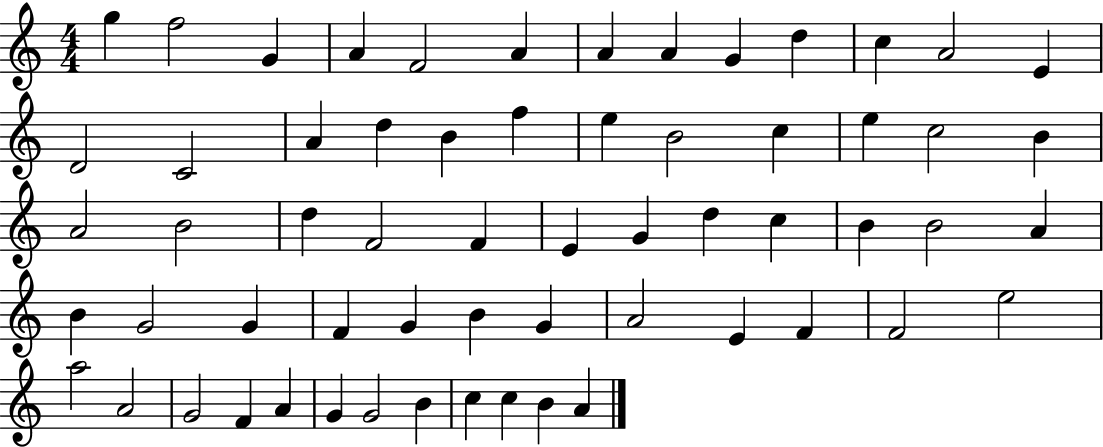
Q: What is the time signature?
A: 4/4